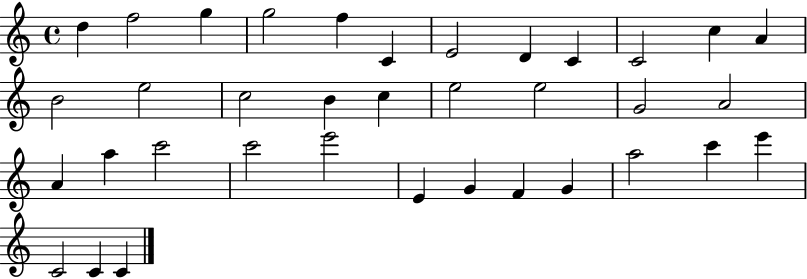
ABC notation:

X:1
T:
M:C
L:1/8
K:C
d2 f4 g2 | g4 f2 C2 | E4 D2 C2 | C4 c2 A2 |
B4 e4 | c4 B2 c2 | e4 e4 | G4 A4 |
A2 a2 c'4 | c'4 e'4 | E2 G2 F2 G2 | a4 c'2 e'2 |
C4 C2 C2 |]